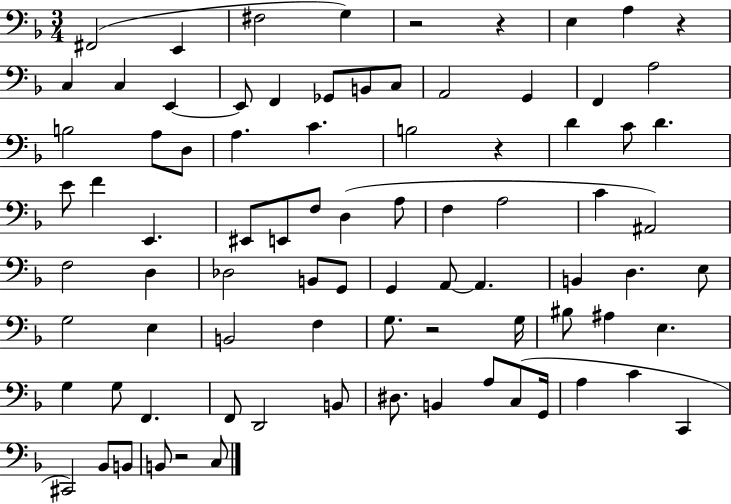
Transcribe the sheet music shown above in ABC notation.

X:1
T:
M:3/4
L:1/8
K:F clef=bass
(^F,,4 E,,2 | ^F,4 G,2) | z4 z2 | E,2 A,2 z2 |
C,2 C,2 E,,2- | E,, F,,2 _G,, =B,, C, | A,,4 G,,2 | F,,2 A,4 |
=B,4 A, D, | A,3 C3 | =B,4 z2 | D2 C D3 |
E F2 E,,3 | ^E,, =E,, F, (D,2 A, | F,2 A,4 | C2 ^A,,4) |
F,4 D,2 | _D,4 =B,, G,, | G,,2 A,,- A,,3 | =B,,2 D,3 E, |
G,4 E,2 | =B,,4 F,2 | G,3/2 z4 G,/2 | ^B, ^A,2 E,3 |
G,2 G, F,,3 | F,, D,,4 =B,, | ^D,3/2 =B,,2 A, (C, G,,/2 | A,2 C2 C,,2 |
^C,,4) B,, =B,, | =B,, z4 C, |]